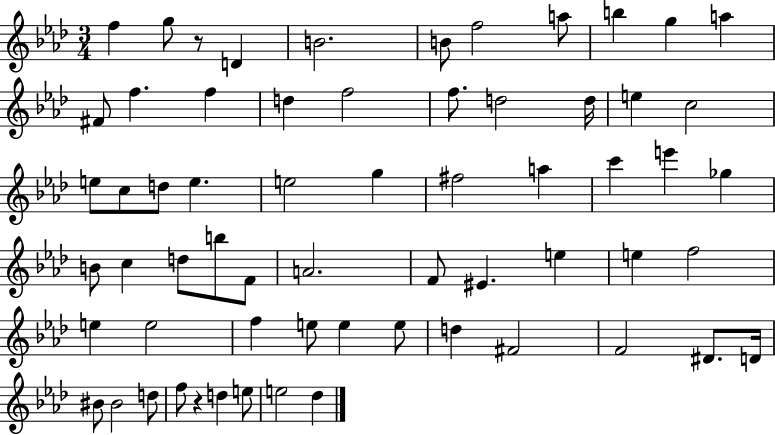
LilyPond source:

{
  \clef treble
  \numericTimeSignature
  \time 3/4
  \key aes \major
  f''4 g''8 r8 d'4 | b'2. | b'8 f''2 a''8 | b''4 g''4 a''4 | \break fis'8 f''4. f''4 | d''4 f''2 | f''8. d''2 d''16 | e''4 c''2 | \break e''8 c''8 d''8 e''4. | e''2 g''4 | fis''2 a''4 | c'''4 e'''4 ges''4 | \break b'8 c''4 d''8 b''8 f'8 | a'2. | f'8 eis'4. e''4 | e''4 f''2 | \break e''4 e''2 | f''4 e''8 e''4 e''8 | d''4 fis'2 | f'2 dis'8. d'16 | \break bis'8 bis'2 d''8 | f''8 r4 d''4 e''8 | e''2 des''4 | \bar "|."
}